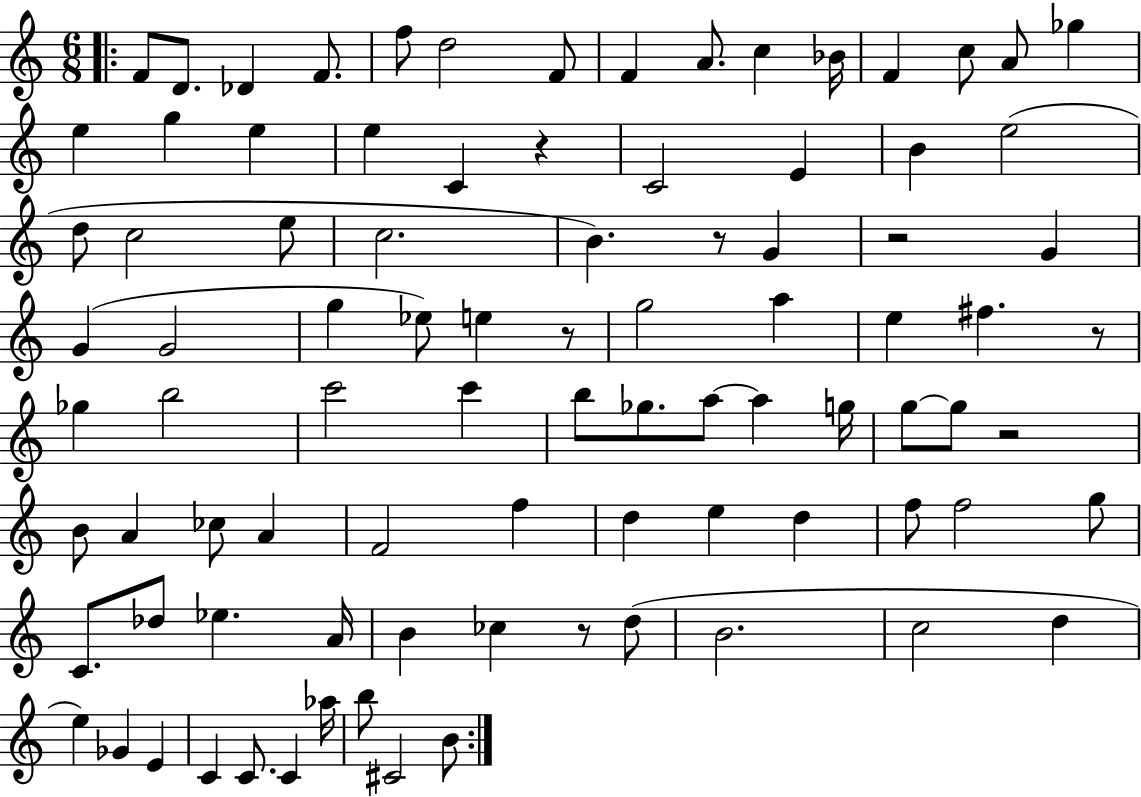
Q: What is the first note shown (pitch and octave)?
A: F4